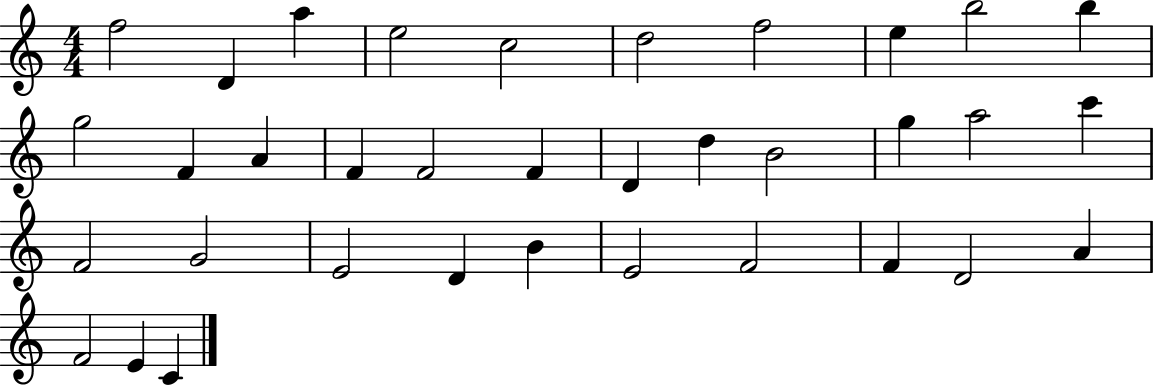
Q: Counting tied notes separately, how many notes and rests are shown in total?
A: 35